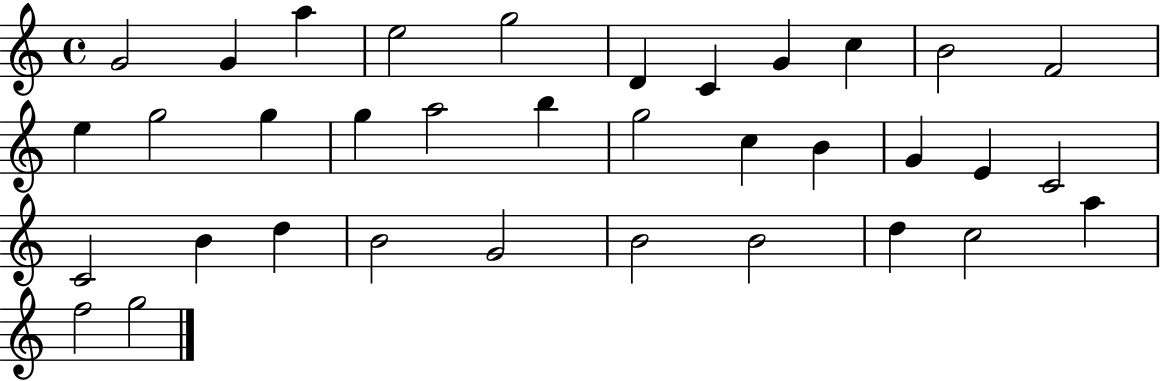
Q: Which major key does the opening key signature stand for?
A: C major